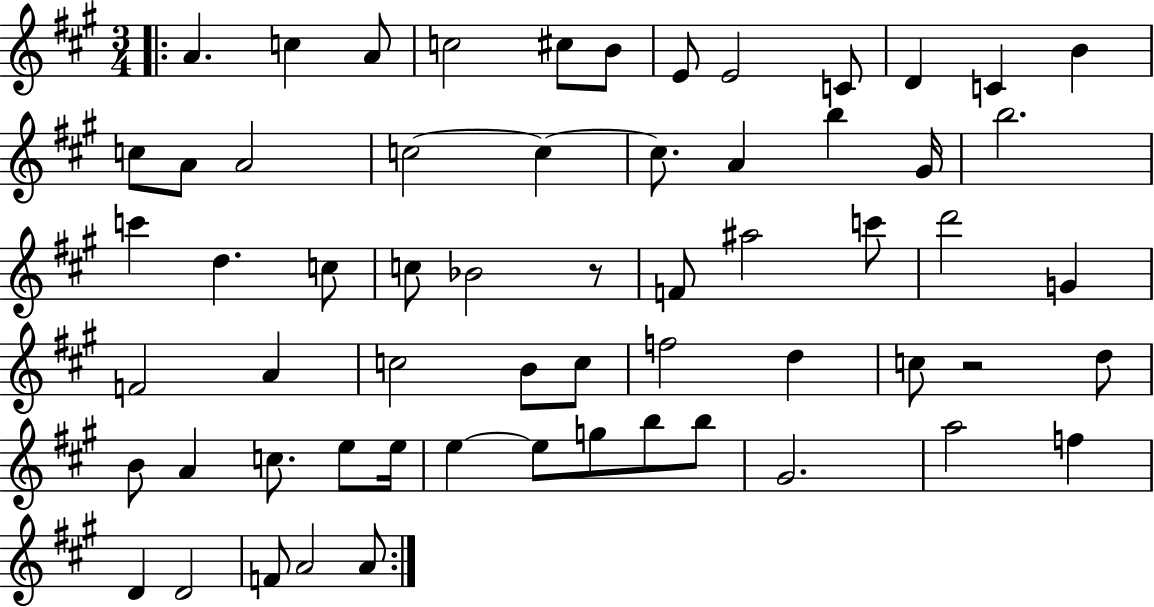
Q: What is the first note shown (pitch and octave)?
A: A4